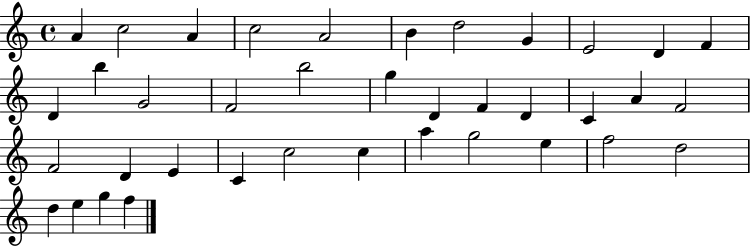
{
  \clef treble
  \time 4/4
  \defaultTimeSignature
  \key c \major
  a'4 c''2 a'4 | c''2 a'2 | b'4 d''2 g'4 | e'2 d'4 f'4 | \break d'4 b''4 g'2 | f'2 b''2 | g''4 d'4 f'4 d'4 | c'4 a'4 f'2 | \break f'2 d'4 e'4 | c'4 c''2 c''4 | a''4 g''2 e''4 | f''2 d''2 | \break d''4 e''4 g''4 f''4 | \bar "|."
}